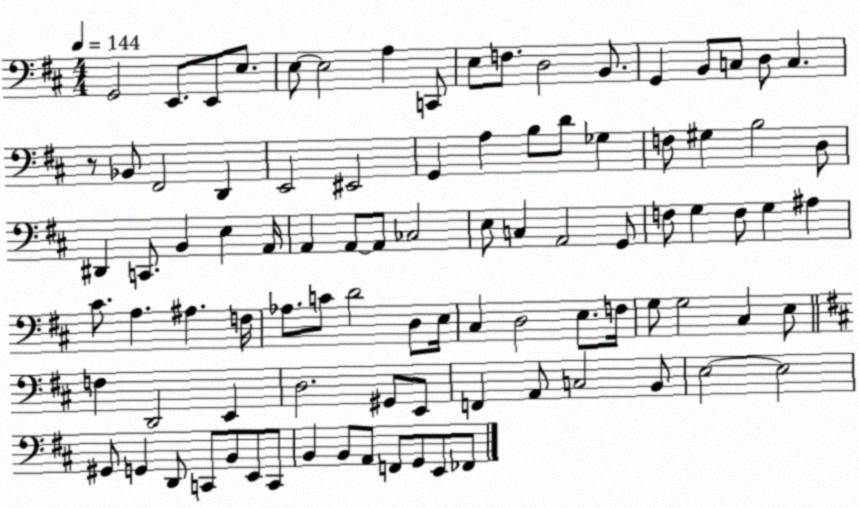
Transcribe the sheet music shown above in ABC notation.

X:1
T:
M:4/4
L:1/8
Q:1/4=144
K:D clef=bass
G,,4 E,,3/2 E,, E,3/2 | E,- E,4 A,2 =C,, | E, =F,3/2 D,4 B,,3/2 | G,,2 B,, =C, D, =C,3 |
z _B,, F,,4 D,,2 | E,,4 ^E,,4 | G,,2 A,2 B, D _G,2 | =F, ^G,2 B,4 D, |
^D,,2 =C,,3/2 B,,2 E,2 A,,/2 | A,,2 A,,- A,, _C,4 | E, =C,2 A,,4 G,, | =F, G,2 =F, G,2 ^A,2 |
C3/2 A,3 ^A,3 =F,/2 | _A,3/2 =C D4 D, E,/2 | C,2 D,4 E,3/2 =F,/2 | G, G,4 C,2 E, ||
K:Bm clef=bass
=F,2 D,,4 E,,2 | D,6 ^G,, E,, | =F,,2 A,, =C,4 B,, | E,4- E,4 |
^G,, =G,,2 D,, =C,, B,, E,, =C,, | B,,2 B,, A,, =F,, G,, E,, _F,, |]